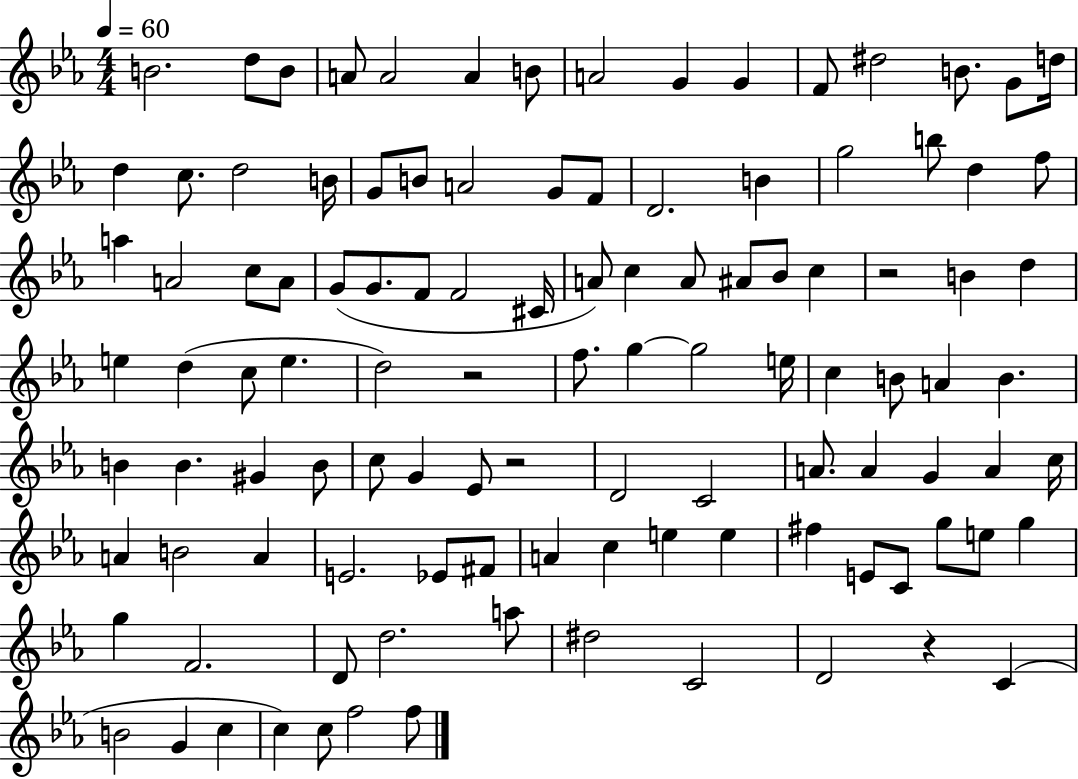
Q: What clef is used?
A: treble